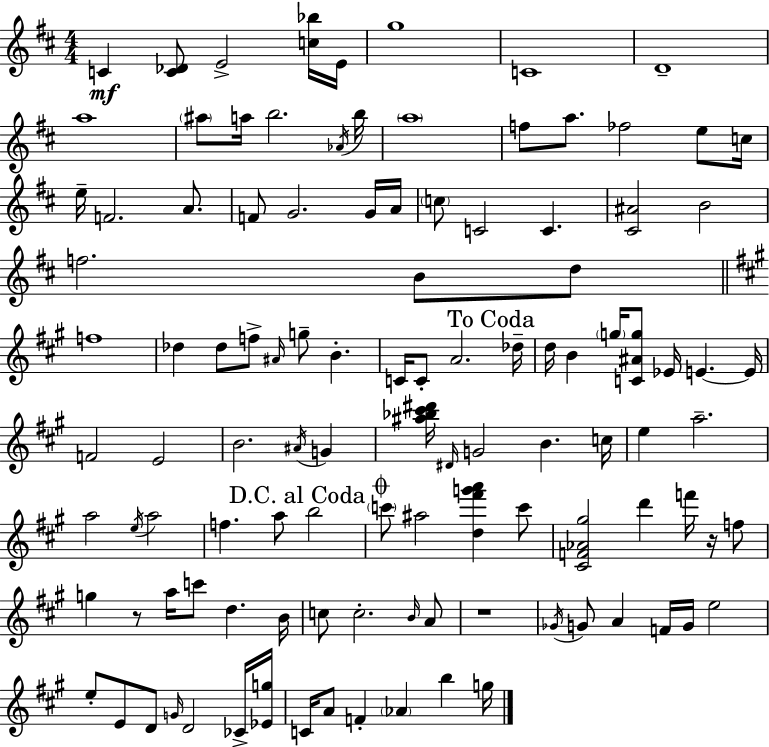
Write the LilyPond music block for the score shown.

{
  \clef treble
  \numericTimeSignature
  \time 4/4
  \key d \major
  c'4\mf <c' des'>8 e'2-> <c'' bes''>16 e'16 | g''1 | c'1 | d'1-- | \break a''1 | \parenthesize ais''8 a''16 b''2. \acciaccatura { aes'16 } b''16 | \parenthesize a''1 | f''8 a''8. fes''2 e''8 c''16 | \break e''16-- f'2. a'8. | f'8 g'2. g'16 a'16 | \parenthesize c''8 c'2 c'4. | <cis' ais'>2 b'2 | \break f''2. b'8 d''8 | \bar "||" \break \key a \major f''1 | des''4 des''8 f''8-> \grace { ais'16 } g''8-- b'4.-. | c'16 c'8-. a'2. des''16-- | \once \override Score.RehearsalMark.break-visibility = #begin-of-line-invisible \once \override Score.RehearsalMark.self-alignment-X = #RIGHT \mark "To Coda" d''16 b'4 \parenthesize g''16 <c' ais' g''>8 ees'16 e'4.~ e'16 | \break f'2 e'2 | b'2. \acciaccatura { ais'16 } g'4 | <ais'' bes'' cis''' dis'''>16 \grace { dis'16 } g'2 b'4. c''16 | e''4 a''2.-- | \break a''2 \acciaccatura { e''16 } a''2 | f''4. a''8 b''2 | \once \override Score.RehearsalMark.break-visibility = #begin-of-line-invisible \once \override Score.RehearsalMark.self-alignment-X = #RIGHT \mark "D.C. al Coda" <>^\markup { \musicglyph "scripts.coda" } \parenthesize c'''8 ais''2 <d'' fis''' g''' a'''>4 c'''8 | <cis' f' aes' gis''>2 d'''4 f'''16 r16 f''8 | \break g''4 r8 a''16 c'''8 d''4. b'16 | c''8 c''2.-. \grace { b'16 } a'8 | r1 | \acciaccatura { ges'16 } g'8 a'4 f'16 g'16 e''2 | \break e''8-. e'8 d'8 \grace { g'16 } d'2 ces'16-> <ees' g''>16 | c'16 a'8 f'4-. \parenthesize aes'4 b''4 g''16 | \bar "|."
}